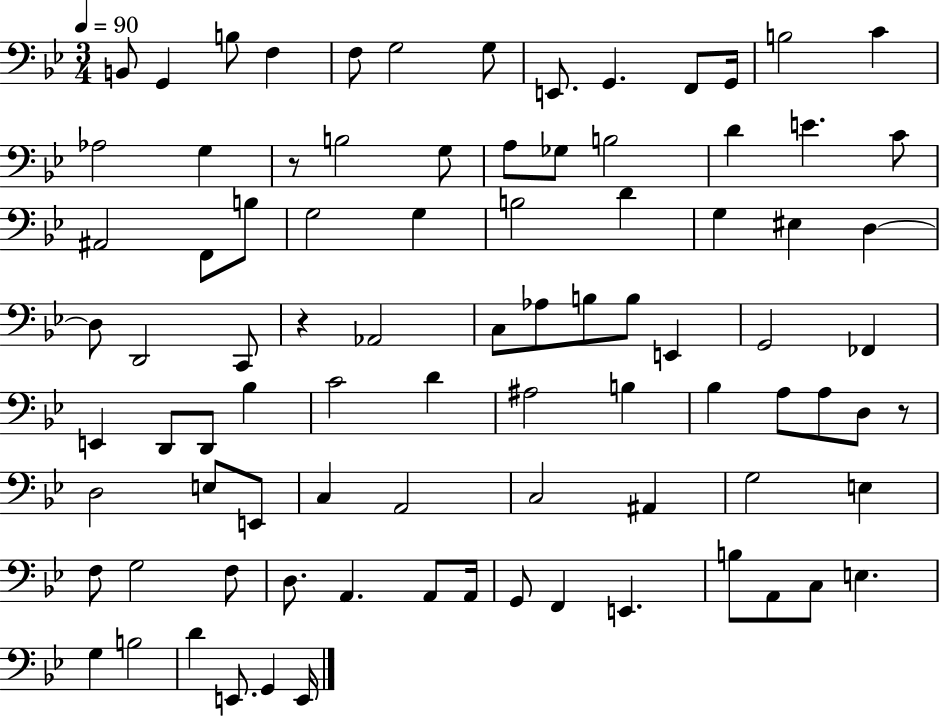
{
  \clef bass
  \numericTimeSignature
  \time 3/4
  \key bes \major
  \tempo 4 = 90
  b,8 g,4 b8 f4 | f8 g2 g8 | e,8. g,4. f,8 g,16 | b2 c'4 | \break aes2 g4 | r8 b2 g8 | a8 ges8 b2 | d'4 e'4. c'8 | \break ais,2 f,8 b8 | g2 g4 | b2 d'4 | g4 eis4 d4~ | \break d8 d,2 c,8 | r4 aes,2 | c8 aes8 b8 b8 e,4 | g,2 fes,4 | \break e,4 d,8 d,8 bes4 | c'2 d'4 | ais2 b4 | bes4 a8 a8 d8 r8 | \break d2 e8 e,8 | c4 a,2 | c2 ais,4 | g2 e4 | \break f8 g2 f8 | d8. a,4. a,8 a,16 | g,8 f,4 e,4. | b8 a,8 c8 e4. | \break g4 b2 | d'4 e,8. g,4 e,16 | \bar "|."
}